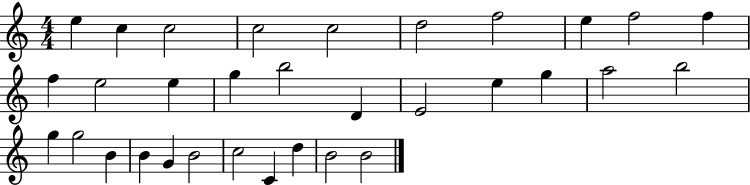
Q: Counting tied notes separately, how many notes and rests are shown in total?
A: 32